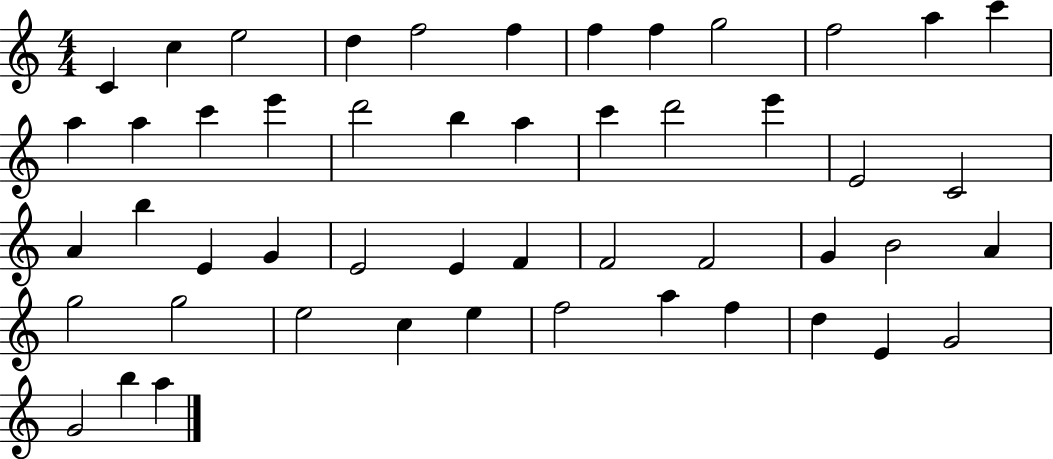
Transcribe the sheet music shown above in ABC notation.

X:1
T:
M:4/4
L:1/8
K:C
C2 c2 e4 | d2 f4 f2 | f2 f2 g4 | f4 a2 c'2 |
a2 a2 c'2 e'2 | d'4 b2 a2 | c'2 d'4 e'2 | E4 C4 |
A2 b2 E2 G2 | E4 E2 F2 | F4 F4 | G2 B4 A2 |
g4 g4 | e4 c2 e2 | f4 a2 f2 | d2 E2 G4 |
G4 b2 a2 |]